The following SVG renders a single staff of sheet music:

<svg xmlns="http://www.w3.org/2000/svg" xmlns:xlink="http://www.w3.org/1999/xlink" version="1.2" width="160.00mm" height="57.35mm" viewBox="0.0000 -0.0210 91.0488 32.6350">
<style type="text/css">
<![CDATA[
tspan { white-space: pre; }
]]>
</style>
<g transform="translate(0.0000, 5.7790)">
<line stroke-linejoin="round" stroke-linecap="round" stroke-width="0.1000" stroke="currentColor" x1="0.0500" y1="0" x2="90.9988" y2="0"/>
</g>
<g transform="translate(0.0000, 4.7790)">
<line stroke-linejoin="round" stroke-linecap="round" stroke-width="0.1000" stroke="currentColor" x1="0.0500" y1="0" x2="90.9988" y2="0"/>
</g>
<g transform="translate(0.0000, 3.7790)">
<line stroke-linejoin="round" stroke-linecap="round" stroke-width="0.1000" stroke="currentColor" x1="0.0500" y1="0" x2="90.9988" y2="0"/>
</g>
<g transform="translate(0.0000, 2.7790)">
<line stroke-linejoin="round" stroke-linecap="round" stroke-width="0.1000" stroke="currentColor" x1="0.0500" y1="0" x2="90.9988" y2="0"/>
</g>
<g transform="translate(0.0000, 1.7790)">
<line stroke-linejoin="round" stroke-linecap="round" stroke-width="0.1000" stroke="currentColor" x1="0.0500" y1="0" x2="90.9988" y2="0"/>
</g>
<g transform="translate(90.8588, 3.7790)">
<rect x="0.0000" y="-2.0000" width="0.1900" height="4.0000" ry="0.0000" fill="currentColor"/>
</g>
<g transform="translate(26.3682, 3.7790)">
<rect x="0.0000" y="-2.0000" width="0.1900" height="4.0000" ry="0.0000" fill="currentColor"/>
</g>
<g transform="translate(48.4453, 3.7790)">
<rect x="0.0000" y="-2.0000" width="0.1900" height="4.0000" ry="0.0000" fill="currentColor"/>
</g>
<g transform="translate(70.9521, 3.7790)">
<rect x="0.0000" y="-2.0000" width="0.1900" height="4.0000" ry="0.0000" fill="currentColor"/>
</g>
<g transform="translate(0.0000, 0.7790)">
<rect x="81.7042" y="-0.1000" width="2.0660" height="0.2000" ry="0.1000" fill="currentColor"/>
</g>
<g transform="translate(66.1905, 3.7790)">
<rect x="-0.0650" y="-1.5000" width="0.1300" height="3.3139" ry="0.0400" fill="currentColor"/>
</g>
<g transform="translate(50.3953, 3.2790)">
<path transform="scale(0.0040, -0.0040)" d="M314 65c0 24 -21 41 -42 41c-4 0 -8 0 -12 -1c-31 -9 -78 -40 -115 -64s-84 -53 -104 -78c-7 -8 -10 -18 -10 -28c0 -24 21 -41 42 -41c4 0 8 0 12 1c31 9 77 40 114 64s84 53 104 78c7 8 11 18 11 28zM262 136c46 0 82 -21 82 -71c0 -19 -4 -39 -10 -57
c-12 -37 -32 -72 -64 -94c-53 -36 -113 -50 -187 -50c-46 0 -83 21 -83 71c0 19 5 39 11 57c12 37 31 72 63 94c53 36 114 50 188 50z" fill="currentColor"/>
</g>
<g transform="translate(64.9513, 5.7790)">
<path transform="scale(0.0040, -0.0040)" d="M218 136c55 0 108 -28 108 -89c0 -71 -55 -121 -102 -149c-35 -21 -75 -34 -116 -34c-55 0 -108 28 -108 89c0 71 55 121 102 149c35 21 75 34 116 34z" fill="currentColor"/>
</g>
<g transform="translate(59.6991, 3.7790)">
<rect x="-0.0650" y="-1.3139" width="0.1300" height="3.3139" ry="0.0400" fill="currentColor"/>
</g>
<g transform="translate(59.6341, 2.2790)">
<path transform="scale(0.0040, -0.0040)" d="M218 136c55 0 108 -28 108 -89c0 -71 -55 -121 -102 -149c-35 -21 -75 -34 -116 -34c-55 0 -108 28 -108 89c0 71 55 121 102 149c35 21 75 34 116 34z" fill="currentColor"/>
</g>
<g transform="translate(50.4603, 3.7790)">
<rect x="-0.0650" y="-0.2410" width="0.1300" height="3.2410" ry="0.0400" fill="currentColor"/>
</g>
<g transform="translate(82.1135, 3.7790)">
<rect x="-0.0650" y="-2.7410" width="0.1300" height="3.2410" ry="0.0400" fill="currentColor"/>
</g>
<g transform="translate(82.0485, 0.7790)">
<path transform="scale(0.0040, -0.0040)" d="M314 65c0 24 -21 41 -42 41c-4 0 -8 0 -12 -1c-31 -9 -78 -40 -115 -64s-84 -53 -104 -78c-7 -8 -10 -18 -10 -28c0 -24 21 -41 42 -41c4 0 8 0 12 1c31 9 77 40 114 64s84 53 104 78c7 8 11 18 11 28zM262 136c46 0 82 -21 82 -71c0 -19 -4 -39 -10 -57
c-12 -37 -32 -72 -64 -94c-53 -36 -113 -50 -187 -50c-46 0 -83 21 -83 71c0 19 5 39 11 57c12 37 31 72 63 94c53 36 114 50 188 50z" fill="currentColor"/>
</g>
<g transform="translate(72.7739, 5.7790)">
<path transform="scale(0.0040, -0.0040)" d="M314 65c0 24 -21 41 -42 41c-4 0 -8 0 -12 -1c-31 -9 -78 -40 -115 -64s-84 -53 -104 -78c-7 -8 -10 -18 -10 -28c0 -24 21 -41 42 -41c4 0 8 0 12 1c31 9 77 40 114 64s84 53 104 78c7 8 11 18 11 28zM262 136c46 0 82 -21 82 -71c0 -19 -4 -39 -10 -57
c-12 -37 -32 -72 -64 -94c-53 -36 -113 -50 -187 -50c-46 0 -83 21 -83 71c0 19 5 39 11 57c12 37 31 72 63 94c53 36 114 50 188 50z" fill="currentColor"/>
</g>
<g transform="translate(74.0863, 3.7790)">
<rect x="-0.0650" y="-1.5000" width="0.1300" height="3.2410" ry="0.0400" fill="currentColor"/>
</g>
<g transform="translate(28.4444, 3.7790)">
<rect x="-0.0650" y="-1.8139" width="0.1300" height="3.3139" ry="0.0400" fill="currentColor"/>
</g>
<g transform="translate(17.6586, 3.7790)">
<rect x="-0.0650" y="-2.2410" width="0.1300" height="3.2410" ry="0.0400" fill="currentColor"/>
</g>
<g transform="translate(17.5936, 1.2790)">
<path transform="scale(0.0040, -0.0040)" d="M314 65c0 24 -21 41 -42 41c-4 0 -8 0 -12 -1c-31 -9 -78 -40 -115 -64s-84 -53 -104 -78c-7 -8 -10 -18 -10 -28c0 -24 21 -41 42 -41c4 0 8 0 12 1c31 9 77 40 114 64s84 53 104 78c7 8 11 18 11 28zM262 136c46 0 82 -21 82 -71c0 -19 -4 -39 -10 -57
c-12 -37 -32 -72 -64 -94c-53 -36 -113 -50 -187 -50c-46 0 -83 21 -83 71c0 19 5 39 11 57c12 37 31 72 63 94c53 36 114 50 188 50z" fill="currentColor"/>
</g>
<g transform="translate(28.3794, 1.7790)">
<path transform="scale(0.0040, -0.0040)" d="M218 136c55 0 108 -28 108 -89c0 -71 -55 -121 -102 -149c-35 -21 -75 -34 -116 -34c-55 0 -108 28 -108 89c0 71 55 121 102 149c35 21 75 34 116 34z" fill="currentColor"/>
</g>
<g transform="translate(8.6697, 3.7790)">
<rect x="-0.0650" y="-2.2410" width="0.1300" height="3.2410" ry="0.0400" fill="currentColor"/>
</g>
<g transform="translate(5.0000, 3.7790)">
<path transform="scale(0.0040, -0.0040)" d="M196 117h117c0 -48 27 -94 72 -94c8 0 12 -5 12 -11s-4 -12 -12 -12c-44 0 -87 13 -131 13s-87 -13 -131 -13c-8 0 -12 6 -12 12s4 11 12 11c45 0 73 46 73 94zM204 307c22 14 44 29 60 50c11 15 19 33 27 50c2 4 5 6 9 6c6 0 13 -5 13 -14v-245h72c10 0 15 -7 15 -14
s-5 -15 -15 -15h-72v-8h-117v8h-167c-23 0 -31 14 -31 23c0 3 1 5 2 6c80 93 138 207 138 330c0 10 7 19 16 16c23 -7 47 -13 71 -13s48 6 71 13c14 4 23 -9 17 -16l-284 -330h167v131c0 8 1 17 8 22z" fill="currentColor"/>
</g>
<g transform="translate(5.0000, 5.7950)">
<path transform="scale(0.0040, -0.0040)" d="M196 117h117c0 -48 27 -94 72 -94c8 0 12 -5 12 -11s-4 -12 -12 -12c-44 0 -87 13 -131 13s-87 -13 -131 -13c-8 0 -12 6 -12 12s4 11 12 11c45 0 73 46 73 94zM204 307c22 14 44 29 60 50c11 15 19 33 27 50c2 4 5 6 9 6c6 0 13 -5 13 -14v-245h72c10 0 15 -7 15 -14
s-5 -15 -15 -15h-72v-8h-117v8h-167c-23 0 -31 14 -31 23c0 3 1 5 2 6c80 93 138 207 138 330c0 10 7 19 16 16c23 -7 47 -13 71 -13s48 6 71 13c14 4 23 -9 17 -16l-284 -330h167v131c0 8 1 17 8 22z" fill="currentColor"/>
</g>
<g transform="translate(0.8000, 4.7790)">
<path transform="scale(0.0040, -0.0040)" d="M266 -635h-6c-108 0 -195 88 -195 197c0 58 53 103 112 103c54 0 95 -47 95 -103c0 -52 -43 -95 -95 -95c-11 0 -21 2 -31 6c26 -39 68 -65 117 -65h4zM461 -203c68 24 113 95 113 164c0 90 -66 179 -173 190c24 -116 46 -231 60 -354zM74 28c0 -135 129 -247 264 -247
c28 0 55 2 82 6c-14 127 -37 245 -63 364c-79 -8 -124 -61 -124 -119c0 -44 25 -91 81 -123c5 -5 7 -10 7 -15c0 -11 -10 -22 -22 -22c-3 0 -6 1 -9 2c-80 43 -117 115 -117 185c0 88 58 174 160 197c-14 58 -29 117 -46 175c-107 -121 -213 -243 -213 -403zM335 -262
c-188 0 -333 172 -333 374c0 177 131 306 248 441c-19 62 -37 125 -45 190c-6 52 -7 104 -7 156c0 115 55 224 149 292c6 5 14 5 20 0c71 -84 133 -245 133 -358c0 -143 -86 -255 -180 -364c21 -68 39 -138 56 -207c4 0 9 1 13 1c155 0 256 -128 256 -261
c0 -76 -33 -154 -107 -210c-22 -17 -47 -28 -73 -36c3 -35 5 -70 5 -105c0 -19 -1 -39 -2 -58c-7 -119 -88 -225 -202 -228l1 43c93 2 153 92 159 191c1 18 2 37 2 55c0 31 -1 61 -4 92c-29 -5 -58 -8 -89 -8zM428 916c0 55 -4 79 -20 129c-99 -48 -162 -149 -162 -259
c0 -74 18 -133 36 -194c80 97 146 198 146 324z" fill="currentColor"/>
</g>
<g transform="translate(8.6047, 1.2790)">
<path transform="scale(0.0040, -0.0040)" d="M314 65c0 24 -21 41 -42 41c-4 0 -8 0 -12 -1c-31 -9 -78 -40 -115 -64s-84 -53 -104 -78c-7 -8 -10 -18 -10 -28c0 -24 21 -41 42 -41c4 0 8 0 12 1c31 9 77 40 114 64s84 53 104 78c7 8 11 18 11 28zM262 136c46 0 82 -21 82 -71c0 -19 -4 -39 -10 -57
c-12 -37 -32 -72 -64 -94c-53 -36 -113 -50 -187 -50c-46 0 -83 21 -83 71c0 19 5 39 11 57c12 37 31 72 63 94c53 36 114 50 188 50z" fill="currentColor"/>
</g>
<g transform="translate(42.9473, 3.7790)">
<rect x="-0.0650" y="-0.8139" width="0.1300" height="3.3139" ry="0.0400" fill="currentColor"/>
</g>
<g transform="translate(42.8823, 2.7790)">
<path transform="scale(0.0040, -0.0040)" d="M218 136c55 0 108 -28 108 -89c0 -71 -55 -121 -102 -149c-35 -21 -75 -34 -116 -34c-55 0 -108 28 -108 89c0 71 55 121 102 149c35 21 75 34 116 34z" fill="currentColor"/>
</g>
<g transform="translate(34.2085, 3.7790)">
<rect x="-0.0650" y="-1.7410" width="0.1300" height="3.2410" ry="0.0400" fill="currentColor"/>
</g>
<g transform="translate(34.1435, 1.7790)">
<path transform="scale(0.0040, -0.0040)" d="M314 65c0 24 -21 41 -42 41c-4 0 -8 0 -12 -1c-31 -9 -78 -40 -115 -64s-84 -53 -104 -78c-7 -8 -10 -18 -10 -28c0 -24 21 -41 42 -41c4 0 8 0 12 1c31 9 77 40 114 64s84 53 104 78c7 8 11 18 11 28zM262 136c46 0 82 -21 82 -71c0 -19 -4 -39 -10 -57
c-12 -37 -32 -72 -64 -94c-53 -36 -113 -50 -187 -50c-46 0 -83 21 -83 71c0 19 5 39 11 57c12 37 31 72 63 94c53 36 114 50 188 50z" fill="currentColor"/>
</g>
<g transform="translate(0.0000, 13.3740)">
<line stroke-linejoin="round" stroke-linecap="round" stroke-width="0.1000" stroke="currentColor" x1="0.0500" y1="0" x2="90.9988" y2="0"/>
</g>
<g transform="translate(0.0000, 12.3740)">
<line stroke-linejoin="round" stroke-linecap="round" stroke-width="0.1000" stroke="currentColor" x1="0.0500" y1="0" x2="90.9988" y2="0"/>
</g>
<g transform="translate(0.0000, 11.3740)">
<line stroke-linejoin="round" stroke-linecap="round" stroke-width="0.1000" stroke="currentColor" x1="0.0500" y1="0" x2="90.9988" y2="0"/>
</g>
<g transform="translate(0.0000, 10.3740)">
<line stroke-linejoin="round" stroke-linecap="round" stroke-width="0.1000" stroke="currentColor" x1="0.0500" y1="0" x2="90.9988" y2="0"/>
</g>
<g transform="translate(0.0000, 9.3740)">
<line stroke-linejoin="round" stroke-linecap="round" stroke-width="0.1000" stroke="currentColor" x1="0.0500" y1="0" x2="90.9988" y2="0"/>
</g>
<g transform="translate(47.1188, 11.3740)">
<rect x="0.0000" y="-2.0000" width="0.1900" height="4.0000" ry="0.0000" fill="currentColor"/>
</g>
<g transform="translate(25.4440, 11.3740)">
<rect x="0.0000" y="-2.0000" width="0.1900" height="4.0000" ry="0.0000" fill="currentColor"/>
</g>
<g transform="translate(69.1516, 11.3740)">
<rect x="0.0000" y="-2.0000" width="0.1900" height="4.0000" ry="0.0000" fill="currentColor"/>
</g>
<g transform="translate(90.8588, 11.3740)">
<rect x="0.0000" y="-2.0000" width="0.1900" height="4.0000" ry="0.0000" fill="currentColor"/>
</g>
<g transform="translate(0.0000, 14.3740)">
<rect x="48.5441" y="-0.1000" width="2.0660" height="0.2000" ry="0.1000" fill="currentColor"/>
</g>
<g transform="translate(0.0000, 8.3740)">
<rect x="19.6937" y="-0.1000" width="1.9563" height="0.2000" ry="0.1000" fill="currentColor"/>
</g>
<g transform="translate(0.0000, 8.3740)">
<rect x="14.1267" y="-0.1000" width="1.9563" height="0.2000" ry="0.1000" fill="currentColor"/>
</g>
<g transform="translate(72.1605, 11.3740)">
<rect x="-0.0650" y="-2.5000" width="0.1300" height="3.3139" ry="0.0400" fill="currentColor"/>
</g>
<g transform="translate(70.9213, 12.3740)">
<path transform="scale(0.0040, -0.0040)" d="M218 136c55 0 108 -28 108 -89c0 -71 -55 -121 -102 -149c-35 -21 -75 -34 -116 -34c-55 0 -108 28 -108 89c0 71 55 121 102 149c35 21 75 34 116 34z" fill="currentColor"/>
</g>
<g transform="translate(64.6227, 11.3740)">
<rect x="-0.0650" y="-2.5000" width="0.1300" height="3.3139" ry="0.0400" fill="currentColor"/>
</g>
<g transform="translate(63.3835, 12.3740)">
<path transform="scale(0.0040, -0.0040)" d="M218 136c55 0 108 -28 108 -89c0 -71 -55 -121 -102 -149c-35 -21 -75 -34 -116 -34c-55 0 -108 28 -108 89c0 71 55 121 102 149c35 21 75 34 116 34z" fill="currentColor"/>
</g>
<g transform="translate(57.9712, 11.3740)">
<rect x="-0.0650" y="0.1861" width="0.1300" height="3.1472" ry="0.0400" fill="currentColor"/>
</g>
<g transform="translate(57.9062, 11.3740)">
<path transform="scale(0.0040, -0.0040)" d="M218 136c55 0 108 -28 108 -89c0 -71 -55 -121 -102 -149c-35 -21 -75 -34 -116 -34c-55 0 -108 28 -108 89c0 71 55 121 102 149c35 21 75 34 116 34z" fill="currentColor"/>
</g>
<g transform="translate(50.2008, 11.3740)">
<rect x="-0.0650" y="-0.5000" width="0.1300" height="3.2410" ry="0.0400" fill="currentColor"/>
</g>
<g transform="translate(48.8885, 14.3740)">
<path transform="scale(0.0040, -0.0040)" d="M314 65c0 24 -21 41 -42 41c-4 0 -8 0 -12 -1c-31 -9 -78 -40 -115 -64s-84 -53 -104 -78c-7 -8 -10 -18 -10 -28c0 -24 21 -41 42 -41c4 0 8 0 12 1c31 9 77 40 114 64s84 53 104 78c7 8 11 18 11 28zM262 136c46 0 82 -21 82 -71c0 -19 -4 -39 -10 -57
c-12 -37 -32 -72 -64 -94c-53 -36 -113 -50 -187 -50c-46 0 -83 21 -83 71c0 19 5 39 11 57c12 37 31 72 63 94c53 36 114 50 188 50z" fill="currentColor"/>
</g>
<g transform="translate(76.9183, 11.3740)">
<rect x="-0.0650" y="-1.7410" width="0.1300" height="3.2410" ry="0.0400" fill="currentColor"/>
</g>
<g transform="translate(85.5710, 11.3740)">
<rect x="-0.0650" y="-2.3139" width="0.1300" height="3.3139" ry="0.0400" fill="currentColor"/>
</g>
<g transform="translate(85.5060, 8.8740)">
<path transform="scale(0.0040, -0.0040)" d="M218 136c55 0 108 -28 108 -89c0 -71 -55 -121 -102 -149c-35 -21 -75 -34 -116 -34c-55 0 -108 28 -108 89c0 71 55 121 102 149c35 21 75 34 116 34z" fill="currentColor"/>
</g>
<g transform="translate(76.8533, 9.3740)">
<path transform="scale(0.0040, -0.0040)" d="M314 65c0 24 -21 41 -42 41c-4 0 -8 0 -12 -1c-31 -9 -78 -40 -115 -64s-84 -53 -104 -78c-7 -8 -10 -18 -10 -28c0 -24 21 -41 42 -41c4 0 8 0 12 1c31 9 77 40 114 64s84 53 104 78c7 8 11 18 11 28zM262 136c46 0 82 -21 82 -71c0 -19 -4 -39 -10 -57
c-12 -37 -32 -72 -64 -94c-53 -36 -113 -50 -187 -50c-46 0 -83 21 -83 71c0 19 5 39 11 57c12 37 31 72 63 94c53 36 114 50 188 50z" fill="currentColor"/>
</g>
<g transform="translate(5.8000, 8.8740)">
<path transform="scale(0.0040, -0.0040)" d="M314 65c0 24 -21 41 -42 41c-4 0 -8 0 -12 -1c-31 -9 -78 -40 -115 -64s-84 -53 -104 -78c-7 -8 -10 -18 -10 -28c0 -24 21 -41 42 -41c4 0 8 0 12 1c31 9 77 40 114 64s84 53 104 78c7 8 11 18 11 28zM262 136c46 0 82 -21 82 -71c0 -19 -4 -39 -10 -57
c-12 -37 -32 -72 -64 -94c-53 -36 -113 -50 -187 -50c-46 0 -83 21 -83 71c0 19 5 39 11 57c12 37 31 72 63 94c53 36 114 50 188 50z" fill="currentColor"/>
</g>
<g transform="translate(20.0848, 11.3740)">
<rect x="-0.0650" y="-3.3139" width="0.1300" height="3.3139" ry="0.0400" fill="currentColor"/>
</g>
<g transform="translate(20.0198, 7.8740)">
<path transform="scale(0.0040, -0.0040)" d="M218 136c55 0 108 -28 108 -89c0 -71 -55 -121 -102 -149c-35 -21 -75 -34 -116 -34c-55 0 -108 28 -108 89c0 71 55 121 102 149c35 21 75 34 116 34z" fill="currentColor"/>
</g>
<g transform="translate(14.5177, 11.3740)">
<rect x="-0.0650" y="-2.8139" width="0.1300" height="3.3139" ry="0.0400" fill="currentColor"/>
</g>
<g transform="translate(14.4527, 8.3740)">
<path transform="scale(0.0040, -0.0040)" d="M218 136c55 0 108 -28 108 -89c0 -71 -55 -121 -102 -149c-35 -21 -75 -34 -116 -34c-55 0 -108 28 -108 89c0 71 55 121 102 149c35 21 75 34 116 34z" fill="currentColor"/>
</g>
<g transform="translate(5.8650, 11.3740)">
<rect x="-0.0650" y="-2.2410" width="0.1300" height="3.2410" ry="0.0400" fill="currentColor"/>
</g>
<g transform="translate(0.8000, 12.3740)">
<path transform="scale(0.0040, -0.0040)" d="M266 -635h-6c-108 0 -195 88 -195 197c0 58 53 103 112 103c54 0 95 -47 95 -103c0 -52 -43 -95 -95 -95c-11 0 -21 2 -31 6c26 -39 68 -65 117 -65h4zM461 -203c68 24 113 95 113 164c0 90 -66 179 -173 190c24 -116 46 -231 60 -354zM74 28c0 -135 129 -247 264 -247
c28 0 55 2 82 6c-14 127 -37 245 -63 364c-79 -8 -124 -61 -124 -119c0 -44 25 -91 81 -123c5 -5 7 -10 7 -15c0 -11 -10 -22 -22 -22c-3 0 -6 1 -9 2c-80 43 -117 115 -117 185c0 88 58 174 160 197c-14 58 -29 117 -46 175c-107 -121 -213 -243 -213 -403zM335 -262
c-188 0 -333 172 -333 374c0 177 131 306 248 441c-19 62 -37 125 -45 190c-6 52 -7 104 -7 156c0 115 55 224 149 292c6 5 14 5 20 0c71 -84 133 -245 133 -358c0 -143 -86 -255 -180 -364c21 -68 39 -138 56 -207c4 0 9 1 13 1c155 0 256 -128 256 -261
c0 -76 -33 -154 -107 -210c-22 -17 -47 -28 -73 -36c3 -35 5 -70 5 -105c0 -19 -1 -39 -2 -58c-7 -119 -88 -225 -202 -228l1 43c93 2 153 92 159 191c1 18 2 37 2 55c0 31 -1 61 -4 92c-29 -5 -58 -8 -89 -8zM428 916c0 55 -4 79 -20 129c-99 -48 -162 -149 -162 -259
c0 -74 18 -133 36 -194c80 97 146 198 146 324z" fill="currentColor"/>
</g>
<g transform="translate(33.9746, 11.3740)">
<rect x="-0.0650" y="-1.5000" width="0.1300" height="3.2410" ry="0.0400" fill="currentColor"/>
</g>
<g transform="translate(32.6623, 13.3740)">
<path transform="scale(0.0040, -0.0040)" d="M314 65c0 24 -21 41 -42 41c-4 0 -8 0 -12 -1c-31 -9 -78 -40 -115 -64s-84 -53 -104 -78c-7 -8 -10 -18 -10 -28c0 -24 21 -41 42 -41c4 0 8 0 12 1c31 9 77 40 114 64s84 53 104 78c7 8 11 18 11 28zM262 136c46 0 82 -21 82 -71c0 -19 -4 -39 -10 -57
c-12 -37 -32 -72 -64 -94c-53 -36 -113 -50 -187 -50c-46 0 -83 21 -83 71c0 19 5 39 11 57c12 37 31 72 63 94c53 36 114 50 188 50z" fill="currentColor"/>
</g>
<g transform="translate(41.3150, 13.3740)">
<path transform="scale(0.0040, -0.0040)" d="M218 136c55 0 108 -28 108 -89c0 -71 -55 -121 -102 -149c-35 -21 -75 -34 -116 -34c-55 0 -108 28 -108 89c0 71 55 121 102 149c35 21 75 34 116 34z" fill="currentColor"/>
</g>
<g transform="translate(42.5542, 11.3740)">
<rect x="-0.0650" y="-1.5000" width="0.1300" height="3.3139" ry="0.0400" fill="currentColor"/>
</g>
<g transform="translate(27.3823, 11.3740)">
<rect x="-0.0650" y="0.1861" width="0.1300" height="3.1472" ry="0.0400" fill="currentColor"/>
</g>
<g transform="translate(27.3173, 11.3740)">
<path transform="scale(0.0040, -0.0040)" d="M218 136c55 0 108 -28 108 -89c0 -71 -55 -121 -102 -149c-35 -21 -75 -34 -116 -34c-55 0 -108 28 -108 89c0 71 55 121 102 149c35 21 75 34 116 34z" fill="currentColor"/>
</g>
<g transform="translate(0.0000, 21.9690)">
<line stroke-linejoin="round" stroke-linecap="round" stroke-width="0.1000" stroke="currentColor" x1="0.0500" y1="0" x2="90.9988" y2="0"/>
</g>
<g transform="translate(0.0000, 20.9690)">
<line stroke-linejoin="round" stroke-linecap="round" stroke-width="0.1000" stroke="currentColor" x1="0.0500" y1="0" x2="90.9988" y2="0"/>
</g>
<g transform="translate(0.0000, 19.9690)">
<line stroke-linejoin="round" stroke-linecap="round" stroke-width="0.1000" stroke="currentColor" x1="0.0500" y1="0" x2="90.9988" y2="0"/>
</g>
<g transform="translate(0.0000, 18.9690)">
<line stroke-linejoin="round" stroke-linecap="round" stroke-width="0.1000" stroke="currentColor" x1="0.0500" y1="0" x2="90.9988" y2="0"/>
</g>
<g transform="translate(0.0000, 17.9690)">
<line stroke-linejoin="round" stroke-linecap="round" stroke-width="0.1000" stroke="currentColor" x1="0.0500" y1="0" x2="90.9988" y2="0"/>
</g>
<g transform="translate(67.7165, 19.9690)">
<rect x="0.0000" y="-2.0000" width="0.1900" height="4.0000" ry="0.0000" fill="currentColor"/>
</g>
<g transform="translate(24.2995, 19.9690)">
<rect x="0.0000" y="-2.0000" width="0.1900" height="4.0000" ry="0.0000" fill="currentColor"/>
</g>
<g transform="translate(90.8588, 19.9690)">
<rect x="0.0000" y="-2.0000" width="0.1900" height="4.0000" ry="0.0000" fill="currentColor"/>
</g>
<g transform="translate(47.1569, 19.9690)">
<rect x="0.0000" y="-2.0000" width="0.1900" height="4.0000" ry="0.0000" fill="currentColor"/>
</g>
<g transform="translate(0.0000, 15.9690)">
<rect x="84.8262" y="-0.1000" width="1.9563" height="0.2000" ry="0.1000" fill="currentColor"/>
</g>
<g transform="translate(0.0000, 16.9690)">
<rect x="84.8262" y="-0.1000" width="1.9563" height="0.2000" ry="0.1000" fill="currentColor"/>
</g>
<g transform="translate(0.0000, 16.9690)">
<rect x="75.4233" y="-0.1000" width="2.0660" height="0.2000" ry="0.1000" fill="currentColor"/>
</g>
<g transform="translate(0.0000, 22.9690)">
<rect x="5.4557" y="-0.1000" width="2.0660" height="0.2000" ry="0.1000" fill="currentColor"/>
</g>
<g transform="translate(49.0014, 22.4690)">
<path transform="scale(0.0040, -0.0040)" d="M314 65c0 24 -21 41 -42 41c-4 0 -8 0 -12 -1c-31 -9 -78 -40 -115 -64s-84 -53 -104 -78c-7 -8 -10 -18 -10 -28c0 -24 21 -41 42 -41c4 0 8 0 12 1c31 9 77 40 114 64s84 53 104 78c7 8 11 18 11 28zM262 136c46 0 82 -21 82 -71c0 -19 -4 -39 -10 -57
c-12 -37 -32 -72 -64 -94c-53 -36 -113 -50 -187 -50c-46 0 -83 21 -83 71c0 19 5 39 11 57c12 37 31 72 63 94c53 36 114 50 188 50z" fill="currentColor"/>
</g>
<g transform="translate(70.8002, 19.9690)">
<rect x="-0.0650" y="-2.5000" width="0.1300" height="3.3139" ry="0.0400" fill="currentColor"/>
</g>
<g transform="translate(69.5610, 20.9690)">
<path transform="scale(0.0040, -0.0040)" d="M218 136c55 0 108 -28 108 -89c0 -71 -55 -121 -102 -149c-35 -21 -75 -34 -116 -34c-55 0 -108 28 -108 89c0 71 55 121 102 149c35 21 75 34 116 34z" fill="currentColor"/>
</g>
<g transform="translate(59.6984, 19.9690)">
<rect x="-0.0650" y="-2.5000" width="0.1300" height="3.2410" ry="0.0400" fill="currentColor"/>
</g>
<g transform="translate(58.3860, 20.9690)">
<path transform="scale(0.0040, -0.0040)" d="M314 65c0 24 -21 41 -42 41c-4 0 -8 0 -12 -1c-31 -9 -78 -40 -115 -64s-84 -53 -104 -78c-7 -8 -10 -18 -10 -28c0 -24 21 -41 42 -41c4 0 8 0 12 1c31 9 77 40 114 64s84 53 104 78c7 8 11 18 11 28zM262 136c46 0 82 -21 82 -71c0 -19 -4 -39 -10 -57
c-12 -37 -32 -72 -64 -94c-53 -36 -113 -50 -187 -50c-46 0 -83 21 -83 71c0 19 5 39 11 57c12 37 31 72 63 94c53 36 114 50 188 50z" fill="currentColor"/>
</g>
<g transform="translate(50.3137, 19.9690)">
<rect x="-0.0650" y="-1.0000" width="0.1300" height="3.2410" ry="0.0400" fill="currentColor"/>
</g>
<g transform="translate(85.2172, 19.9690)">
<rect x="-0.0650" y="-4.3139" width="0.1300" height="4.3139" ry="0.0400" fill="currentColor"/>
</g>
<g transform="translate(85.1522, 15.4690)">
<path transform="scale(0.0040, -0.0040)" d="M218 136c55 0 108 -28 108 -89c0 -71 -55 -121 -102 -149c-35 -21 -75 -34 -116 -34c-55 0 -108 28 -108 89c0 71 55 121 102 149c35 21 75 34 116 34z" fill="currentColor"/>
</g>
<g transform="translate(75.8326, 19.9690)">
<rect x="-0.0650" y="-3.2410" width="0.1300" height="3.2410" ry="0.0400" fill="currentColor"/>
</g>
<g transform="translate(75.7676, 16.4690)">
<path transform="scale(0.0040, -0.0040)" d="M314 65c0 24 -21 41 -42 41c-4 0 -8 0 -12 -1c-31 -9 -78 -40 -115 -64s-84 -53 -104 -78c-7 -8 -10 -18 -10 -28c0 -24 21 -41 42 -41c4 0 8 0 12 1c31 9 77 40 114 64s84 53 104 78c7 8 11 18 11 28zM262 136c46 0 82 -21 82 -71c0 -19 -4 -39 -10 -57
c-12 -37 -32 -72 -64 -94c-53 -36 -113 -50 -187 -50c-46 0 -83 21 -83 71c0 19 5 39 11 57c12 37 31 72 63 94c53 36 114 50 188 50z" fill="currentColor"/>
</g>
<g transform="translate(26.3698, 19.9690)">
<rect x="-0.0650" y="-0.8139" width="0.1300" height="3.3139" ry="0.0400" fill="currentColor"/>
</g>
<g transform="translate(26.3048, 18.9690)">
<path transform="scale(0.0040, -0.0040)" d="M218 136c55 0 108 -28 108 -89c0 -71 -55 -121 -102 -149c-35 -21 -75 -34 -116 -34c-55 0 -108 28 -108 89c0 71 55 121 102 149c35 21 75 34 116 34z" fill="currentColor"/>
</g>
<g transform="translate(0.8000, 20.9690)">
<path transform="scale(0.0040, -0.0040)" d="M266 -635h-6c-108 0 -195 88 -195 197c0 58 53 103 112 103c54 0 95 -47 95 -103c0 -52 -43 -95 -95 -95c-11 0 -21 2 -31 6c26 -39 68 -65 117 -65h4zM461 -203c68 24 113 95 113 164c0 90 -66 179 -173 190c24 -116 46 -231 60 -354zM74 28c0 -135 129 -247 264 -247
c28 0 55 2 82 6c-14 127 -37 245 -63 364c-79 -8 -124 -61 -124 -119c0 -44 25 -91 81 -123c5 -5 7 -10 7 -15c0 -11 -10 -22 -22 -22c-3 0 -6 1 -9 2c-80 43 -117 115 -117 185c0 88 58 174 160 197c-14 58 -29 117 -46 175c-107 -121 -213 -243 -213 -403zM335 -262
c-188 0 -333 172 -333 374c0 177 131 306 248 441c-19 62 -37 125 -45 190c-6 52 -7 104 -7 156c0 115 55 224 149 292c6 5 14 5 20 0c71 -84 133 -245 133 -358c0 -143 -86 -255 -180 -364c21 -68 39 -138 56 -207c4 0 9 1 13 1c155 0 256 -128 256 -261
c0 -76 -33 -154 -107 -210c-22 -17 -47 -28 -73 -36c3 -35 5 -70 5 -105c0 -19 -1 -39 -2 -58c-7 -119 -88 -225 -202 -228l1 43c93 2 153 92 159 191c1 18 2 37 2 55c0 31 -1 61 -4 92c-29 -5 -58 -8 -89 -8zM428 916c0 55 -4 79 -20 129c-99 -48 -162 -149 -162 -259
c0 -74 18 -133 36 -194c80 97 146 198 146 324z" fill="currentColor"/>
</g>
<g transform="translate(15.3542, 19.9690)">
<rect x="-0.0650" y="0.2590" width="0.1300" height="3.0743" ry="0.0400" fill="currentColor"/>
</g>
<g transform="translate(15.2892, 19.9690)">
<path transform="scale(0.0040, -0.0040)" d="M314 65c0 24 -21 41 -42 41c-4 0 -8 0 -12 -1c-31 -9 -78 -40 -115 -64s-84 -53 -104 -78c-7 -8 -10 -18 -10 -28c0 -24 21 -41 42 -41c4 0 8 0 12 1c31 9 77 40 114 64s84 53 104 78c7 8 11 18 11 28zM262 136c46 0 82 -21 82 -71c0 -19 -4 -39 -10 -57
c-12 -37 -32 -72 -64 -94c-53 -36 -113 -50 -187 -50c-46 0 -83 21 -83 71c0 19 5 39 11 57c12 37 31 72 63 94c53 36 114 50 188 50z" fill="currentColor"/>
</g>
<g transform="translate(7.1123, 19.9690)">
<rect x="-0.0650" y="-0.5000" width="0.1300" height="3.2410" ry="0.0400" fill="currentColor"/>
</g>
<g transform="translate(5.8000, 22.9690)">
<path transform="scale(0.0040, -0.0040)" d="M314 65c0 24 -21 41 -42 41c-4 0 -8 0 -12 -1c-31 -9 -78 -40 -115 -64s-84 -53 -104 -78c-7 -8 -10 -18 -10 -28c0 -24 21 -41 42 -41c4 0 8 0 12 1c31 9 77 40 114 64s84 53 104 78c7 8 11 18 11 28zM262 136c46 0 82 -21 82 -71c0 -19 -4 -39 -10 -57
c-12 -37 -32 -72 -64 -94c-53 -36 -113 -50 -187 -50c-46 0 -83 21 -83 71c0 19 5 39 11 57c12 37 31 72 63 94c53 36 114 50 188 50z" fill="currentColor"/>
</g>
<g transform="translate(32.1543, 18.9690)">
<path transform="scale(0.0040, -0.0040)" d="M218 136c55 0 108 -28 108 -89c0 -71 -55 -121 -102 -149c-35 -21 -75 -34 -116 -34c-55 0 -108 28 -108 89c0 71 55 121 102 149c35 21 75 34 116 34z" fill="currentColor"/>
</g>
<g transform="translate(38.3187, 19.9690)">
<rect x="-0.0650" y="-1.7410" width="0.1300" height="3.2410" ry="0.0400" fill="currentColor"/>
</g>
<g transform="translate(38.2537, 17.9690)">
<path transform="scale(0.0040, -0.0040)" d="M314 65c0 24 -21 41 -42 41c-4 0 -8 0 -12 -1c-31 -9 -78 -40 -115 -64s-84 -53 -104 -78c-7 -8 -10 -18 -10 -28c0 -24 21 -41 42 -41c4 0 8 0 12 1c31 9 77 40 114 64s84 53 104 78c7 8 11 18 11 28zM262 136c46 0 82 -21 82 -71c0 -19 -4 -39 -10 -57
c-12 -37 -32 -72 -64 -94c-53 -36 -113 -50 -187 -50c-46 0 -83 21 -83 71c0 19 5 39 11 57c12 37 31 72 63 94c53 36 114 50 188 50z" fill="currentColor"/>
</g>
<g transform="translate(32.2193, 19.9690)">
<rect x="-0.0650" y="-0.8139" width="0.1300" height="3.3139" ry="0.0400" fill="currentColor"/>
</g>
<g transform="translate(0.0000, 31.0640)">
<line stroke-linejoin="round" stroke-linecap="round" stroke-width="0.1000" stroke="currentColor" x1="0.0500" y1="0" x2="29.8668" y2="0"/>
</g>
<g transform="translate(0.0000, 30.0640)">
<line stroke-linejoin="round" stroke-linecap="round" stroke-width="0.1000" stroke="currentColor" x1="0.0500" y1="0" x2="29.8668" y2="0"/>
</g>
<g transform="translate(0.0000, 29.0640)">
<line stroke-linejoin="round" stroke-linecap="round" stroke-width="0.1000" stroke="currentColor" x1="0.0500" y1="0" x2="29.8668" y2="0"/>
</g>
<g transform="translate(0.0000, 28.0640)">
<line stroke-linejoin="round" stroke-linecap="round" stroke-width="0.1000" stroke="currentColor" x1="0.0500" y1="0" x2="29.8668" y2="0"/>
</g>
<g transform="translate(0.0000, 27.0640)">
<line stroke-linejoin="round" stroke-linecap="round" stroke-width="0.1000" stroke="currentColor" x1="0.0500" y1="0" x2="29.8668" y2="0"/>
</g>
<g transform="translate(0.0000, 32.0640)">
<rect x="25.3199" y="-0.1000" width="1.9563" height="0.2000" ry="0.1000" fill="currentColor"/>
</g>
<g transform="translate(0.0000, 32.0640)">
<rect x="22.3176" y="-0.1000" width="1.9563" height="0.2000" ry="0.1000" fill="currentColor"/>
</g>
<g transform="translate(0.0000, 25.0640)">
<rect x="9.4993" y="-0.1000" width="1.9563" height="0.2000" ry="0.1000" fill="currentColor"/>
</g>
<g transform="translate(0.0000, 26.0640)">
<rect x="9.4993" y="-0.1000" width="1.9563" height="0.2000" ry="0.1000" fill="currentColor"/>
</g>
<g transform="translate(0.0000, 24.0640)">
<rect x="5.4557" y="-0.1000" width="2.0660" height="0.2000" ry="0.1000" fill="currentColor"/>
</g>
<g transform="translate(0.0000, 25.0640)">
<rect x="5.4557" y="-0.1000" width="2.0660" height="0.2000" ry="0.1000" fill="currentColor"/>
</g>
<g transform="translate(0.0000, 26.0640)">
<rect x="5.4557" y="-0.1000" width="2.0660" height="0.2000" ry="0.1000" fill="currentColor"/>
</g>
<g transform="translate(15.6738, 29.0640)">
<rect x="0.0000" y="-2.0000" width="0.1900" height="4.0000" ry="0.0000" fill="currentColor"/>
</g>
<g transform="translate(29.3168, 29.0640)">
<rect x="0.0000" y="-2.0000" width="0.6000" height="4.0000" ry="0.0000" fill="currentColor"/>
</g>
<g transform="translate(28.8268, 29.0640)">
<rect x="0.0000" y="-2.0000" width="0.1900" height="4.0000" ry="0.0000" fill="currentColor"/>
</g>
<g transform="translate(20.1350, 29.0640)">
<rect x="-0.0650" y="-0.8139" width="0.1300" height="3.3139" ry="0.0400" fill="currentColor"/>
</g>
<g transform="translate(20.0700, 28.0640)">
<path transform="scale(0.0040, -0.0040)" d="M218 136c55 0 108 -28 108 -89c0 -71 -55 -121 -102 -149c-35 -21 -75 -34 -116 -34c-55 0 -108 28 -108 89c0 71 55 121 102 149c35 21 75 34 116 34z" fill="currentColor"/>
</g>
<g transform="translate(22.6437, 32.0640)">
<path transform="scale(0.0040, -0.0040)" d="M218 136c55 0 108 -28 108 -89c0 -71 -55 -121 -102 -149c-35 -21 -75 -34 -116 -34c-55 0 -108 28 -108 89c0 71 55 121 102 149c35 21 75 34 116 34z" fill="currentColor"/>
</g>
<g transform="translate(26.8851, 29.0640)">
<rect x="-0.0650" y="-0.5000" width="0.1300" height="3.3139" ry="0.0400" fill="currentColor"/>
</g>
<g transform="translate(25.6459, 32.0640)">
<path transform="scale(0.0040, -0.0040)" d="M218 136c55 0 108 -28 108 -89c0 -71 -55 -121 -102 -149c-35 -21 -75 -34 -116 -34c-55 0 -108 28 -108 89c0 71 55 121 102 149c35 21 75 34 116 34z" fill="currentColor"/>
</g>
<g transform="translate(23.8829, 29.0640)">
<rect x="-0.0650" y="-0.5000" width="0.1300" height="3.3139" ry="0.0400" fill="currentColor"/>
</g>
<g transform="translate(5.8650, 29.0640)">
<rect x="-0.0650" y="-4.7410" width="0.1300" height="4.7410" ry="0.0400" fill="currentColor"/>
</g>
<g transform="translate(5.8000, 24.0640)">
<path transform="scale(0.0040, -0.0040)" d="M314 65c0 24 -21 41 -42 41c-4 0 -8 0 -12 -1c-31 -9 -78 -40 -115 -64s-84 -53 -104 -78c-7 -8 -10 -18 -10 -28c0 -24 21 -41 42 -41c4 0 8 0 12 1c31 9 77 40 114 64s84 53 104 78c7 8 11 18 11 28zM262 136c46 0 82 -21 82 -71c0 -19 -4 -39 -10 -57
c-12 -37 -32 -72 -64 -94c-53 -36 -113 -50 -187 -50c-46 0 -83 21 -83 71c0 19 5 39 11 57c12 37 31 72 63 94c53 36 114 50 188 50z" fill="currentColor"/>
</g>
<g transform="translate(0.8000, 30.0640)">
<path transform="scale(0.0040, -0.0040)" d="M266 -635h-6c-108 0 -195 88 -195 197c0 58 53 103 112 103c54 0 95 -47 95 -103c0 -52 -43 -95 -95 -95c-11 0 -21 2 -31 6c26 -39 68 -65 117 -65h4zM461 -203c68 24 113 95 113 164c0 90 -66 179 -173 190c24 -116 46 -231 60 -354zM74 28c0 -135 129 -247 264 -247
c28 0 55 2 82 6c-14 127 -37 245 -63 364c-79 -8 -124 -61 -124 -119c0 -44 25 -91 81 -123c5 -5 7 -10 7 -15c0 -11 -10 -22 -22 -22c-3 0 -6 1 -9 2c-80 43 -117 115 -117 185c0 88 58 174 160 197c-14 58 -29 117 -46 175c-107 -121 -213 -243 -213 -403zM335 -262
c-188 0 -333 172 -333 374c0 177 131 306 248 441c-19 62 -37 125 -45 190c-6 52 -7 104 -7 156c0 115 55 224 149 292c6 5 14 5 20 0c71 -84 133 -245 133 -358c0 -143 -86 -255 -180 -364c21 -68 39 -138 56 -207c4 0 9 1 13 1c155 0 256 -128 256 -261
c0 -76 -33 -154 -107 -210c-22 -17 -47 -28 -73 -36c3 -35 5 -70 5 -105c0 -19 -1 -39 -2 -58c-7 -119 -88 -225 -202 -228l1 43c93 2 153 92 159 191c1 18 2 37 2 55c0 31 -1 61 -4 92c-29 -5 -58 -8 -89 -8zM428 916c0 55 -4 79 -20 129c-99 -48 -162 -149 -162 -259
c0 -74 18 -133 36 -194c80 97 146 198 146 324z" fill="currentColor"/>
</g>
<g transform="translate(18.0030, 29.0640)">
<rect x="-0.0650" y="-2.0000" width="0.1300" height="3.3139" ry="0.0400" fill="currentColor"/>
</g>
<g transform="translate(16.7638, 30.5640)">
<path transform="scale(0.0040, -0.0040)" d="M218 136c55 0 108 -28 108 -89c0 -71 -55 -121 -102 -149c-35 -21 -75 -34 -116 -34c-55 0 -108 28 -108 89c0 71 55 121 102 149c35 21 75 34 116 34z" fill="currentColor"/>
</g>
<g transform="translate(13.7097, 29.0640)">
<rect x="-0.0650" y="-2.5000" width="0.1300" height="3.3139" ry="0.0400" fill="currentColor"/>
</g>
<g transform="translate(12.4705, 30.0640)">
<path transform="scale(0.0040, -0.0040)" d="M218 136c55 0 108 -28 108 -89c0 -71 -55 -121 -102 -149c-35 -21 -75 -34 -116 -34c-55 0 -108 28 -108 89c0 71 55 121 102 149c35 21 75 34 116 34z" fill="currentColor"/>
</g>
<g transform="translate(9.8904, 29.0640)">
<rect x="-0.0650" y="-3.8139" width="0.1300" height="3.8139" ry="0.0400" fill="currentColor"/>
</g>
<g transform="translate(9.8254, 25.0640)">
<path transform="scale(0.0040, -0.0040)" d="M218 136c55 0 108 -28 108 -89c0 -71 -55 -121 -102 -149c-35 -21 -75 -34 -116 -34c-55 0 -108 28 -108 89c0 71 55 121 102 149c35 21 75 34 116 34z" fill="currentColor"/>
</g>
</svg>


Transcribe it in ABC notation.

X:1
T:
M:4/4
L:1/8
K:C
g4 g4 | f2 f4 d2 | c4 e2 E2 | E4 a4 |
g4 a2 b2 | B2 E4 E2 | C4 B2 G2 | G2 f4 g2 |
C4 B4 | d2 d2 f4 | D4 G4 | G2 b4 d'2 |
e'4 c'2 G2 | F2 d2 C2 C2 |]